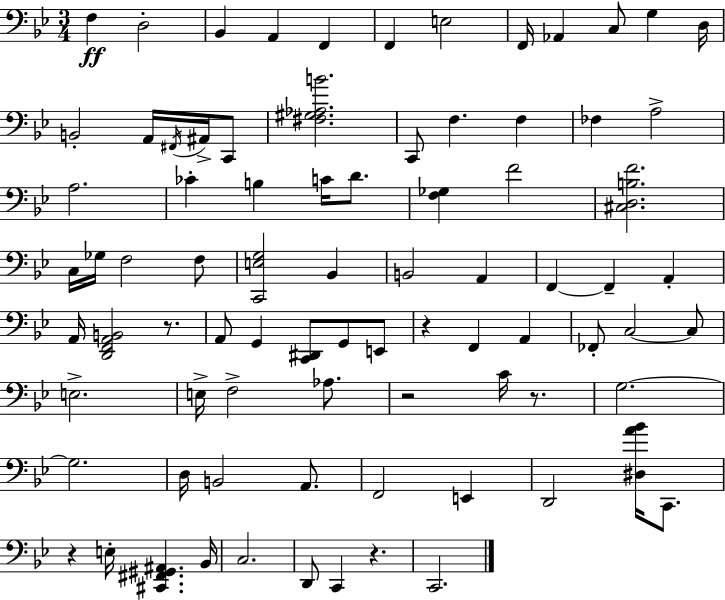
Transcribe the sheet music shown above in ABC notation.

X:1
T:
M:3/4
L:1/8
K:Bb clef=bass
!ff!F,2 .D,4 | B,,2 A,,2 F,,2 | F,,2 =E,4 | F,,/2 _A,,2 C, G,2 D,/2 |
.=B,,4 A,,/2 {/^F,,/2} !accent!^A,,/2 C,, | [^F,^G,_A,=B]6 | C,, F,3 F,2 | _F,2 !accent!A,4 |
A,6 | ._C2 =B,2 =C/2 D3/2 | [F,_G,]2 F4 | [^C,D,=B,F]6 |
C,/2 _G,/2 F,4 F, | [C,,=E,G,]4 B,,2 | =B,,4 A,,2 | F,,2- !tenuto!F,,2 .A,,2 |
A,,/2 [D,,F,,A,,=B,,]4 z3/2 | A,, G,,2 [C,,^D,,] G,, =E,, | z2 F,,2 A,,2 | ._F,, C,4- C, |
!accent!=E,6 | !accent!=E,/2 !accent!F,4 _A,3/2 | z4 C/2 z3/2 | G,6- |
G,6 | D,/2 =B,,4 A,,3/2 | F,,4 =E,,2 | D,,4 [^D,AB]/2 C,,3/2 |
z2 .=E,/2 [^C,,^F,,^G,,^A,,]3 B,,/2 | C,6 | D,, C,,2 z3 | C,,6 |]